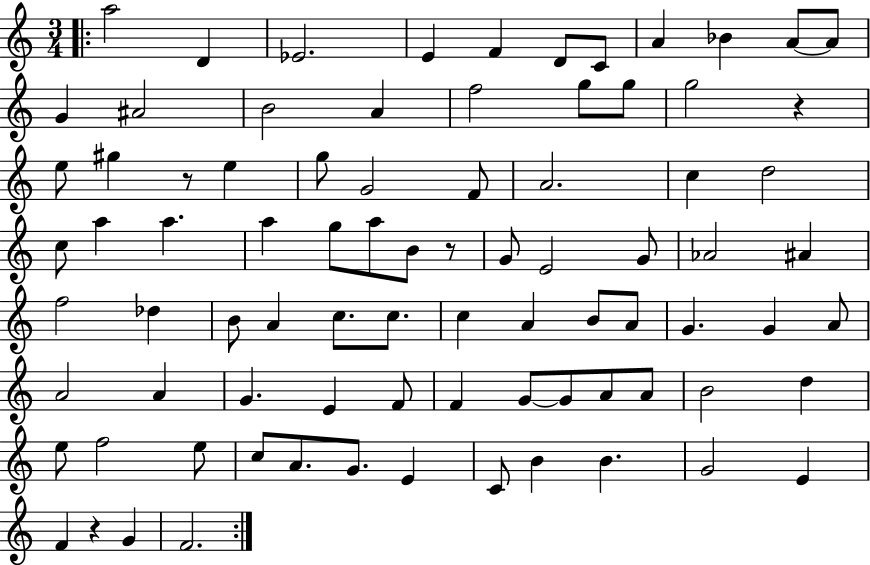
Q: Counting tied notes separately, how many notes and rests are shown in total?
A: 84